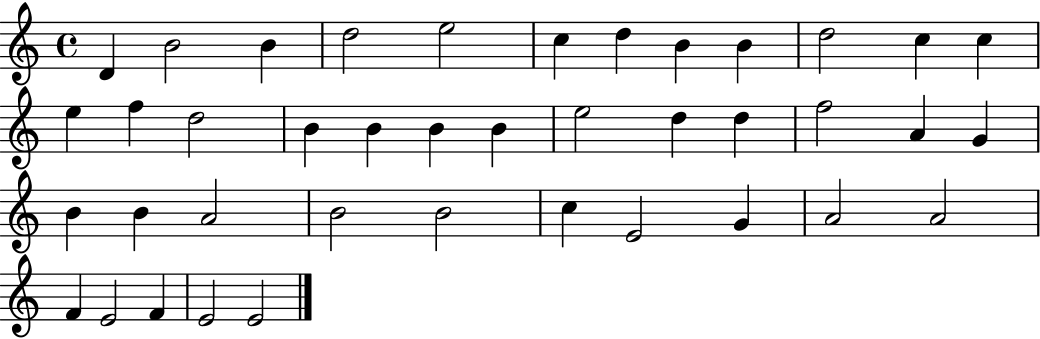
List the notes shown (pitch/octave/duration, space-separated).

D4/q B4/h B4/q D5/h E5/h C5/q D5/q B4/q B4/q D5/h C5/q C5/q E5/q F5/q D5/h B4/q B4/q B4/q B4/q E5/h D5/q D5/q F5/h A4/q G4/q B4/q B4/q A4/h B4/h B4/h C5/q E4/h G4/q A4/h A4/h F4/q E4/h F4/q E4/h E4/h